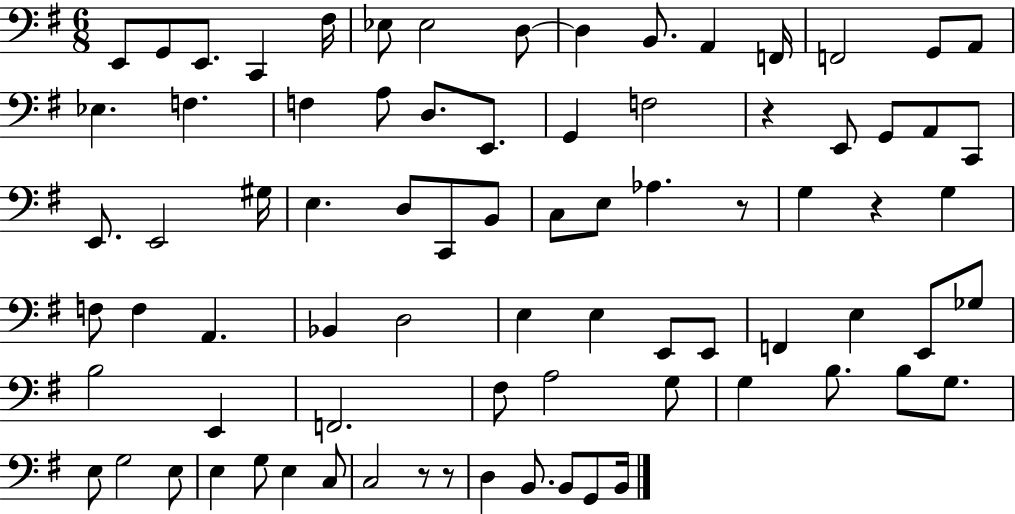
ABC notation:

X:1
T:
M:6/8
L:1/8
K:G clef=bass
E,, G,, E,,3/2 C,,2 F,/2 | _E, _E,4 D,- | D,2 B,,3/2 A,,2 =F,,/2 | =F,,4 G,, A,, |
_E,3 =F,3 | =F,2 A, D,3/2 E,,3/2 | G,,2 =F,4 | z2 E,, G,, A,, C,, |
E,,3/2 E,,4 ^G,/2 | E,3 D, C,, B,, | C, E, _A,3 z | G,2 z2 G,2 |
=F, =F,2 A,,3 | _B,,2 D,4 | E,2 E,2 E,, E,, | =F,,2 E,2 E,, _G, |
B,4 E,,2 | =F,,6 | F, A,4 G, | G,2 B,3/2 B, G,3/2 |
E, G,4 E, | E,2 G, E,2 C, | C,4 z z | D,2 B,,3/2 B,, G,, B,,/2 |]